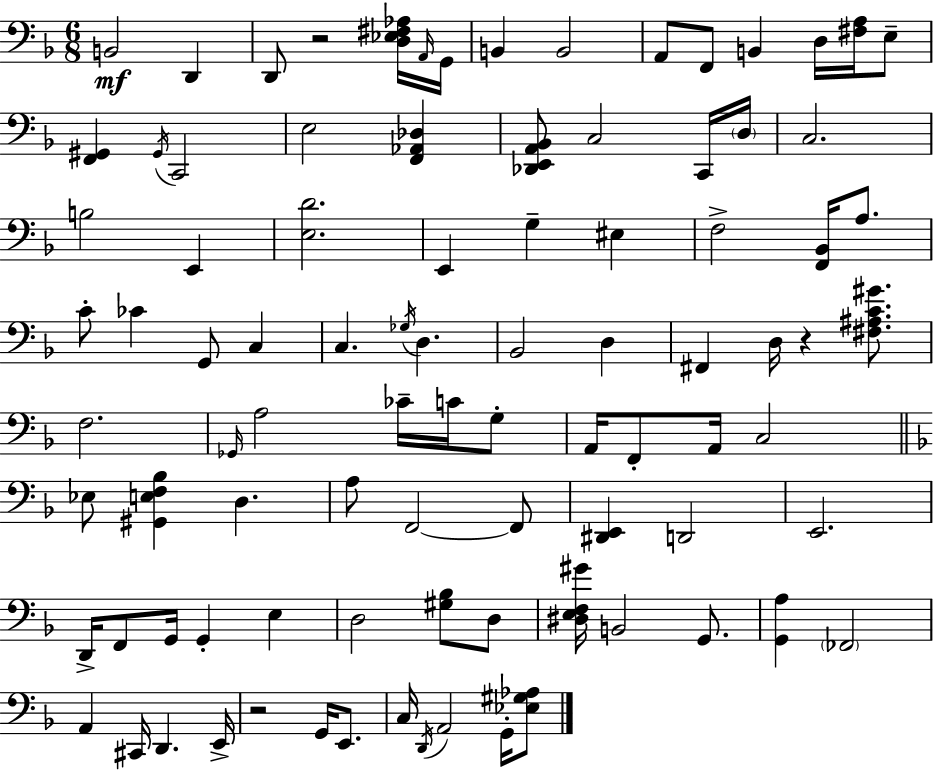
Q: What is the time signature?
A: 6/8